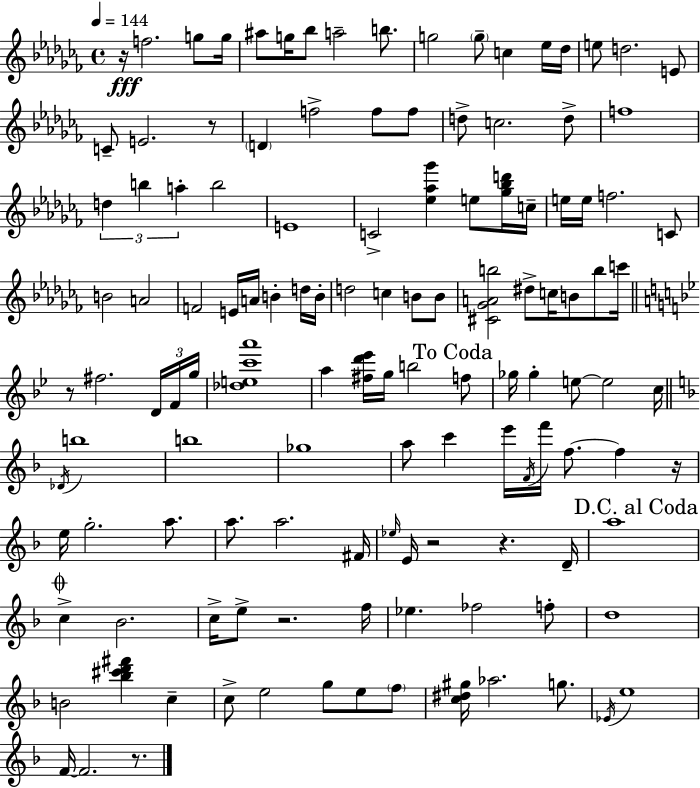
R/s F5/h. G5/e G5/s A#5/e G5/s Bb5/e A5/h B5/e. G5/h G5/e C5/q Eb5/s Db5/s E5/e D5/h. E4/e C4/e E4/h. R/e D4/q F5/h F5/e F5/e D5/e C5/h. D5/e F5/w 3(D5/q B5/q A5/q) B5/h E4/w C4/h [Eb5,Ab5,Gb6]/q E5/e [Gb5,Bb5,D6]/s C5/s E5/s E5/s F5/h. C4/e B4/h A4/h F4/h E4/s A4/s B4/q D5/s B4/s D5/h C5/q B4/e B4/e [C#4,Gb4,A4,B5]/h D#5/e C5/s B4/e B5/e C6/s R/e F#5/h. 3(D4/s F4/s G5/s) [Db5,E5,C6,A6]/w A5/q [F#5,D6,Eb6]/s G5/s B5/h F5/e Gb5/s Gb5/q E5/e E5/h C5/s {Db4/s} B5/w B5/w Gb5/w A5/e C6/q E6/s {F4/s} F6/s F5/e. F5/q R/s E5/s G5/h. A5/e. A5/e. A5/h. F#4/s {Eb5/s} E4/s R/h R/q. D4/s A5/w C5/q Bb4/h. C5/s E5/e R/h. F5/s Eb5/q. Fb5/h F5/e D5/w B4/h [Bb5,C#6,D6,F#6]/q C5/q C5/e E5/h G5/e E5/e F5/e [C5,D#5,G#5]/s Ab5/h. G5/e. {Eb4/s} E5/w F4/s F4/h. R/e.